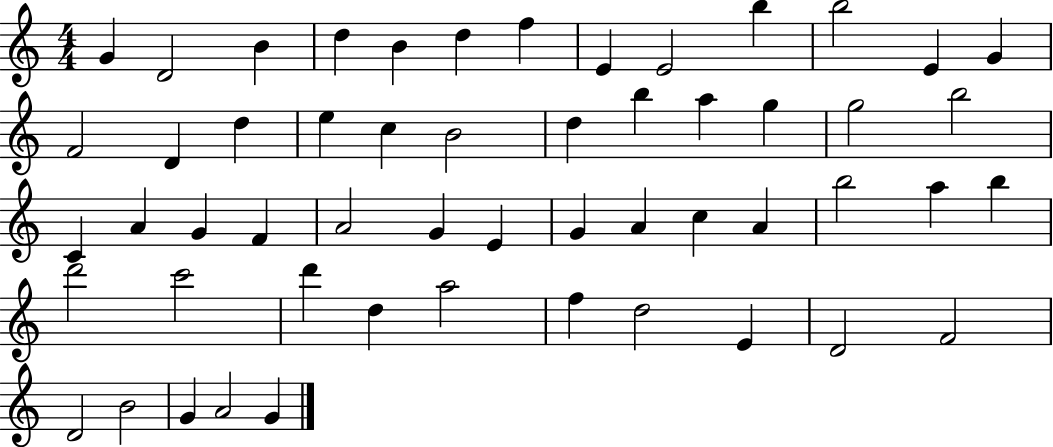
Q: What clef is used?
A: treble